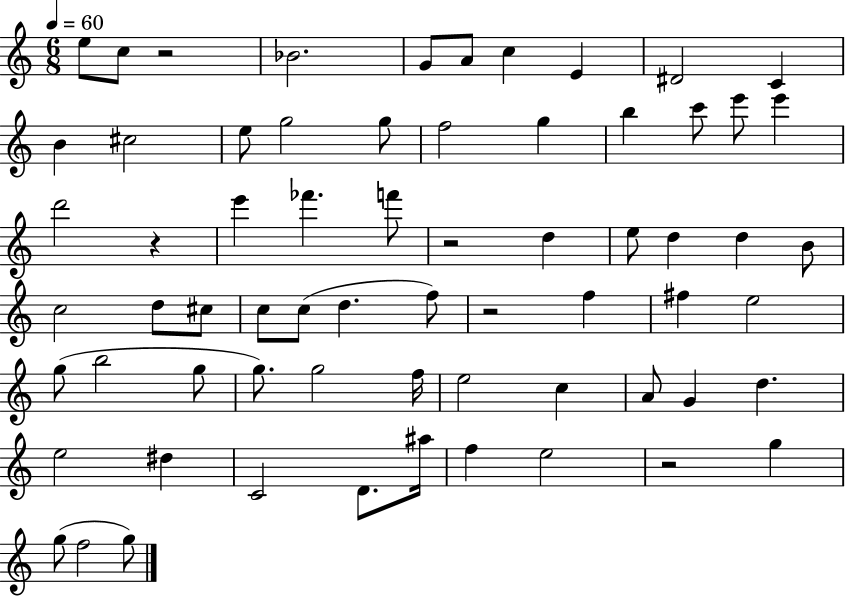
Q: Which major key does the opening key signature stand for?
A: C major